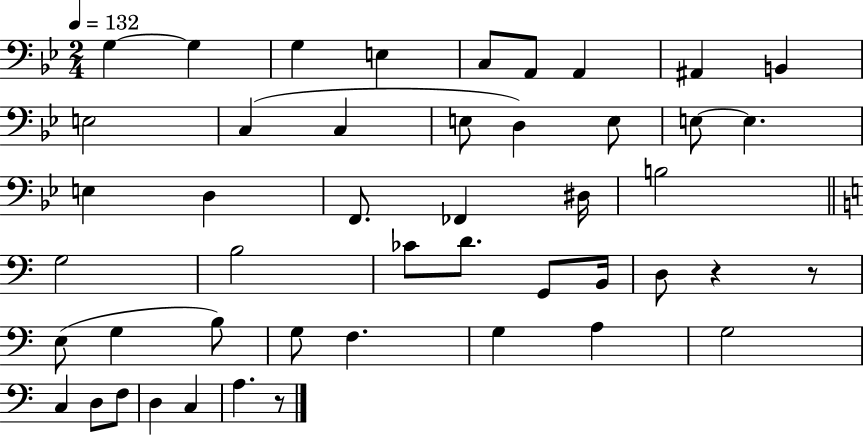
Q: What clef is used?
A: bass